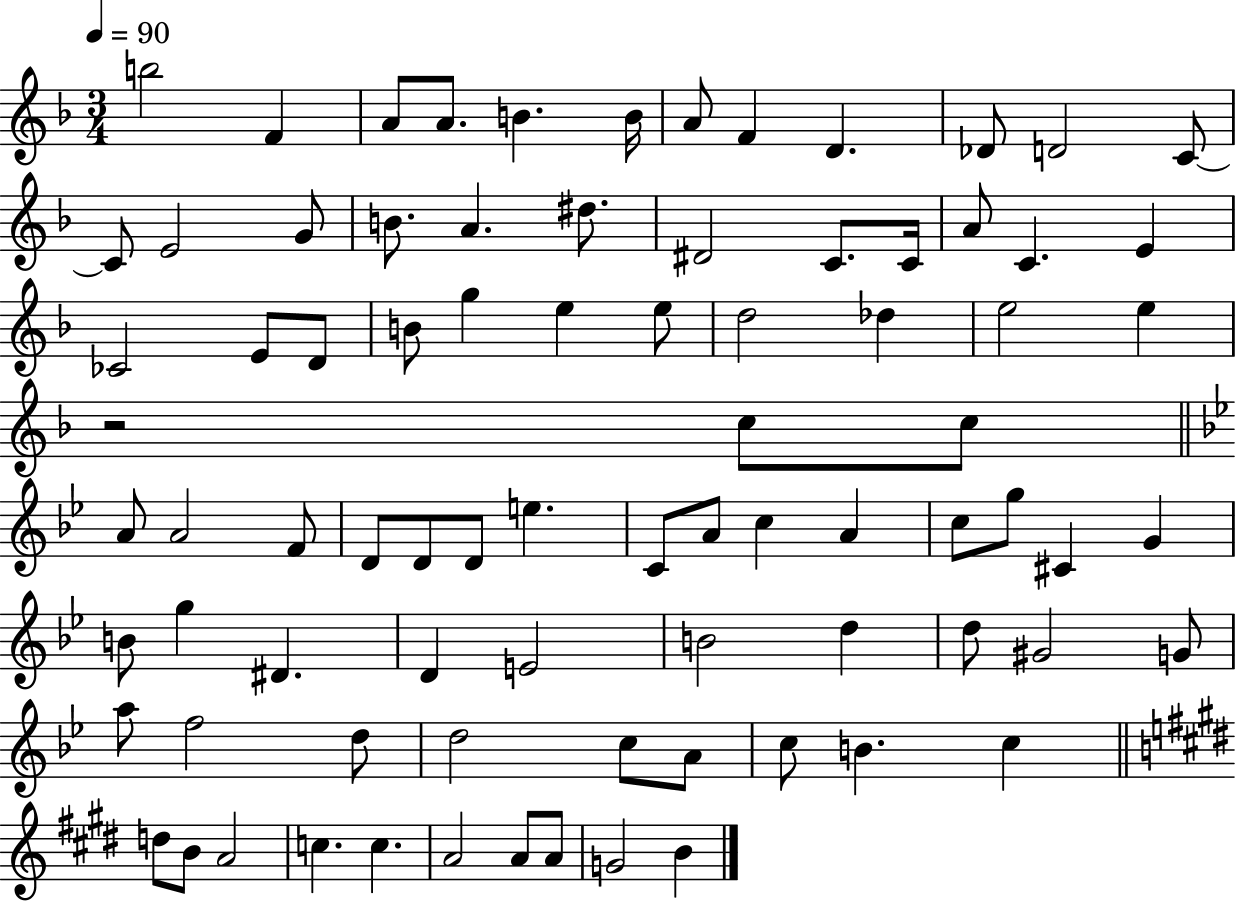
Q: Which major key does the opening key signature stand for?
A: F major